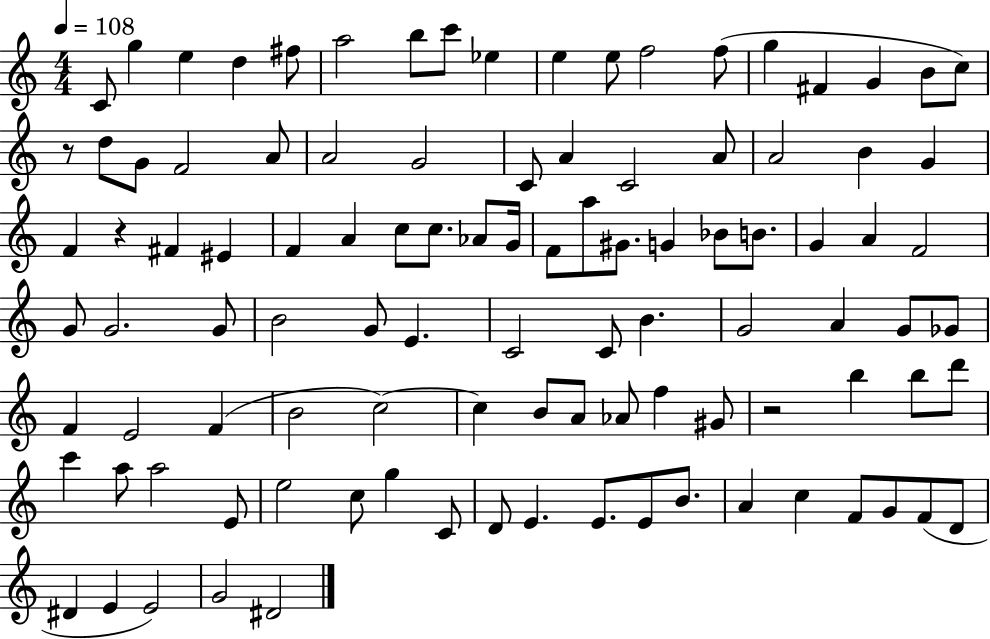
X:1
T:
M:4/4
L:1/8
Q:1/4=108
K:C
C g2 e2 d2 ^f | a4 b c' _e2 | e2 e f4 (f | g2 ^F2 G2 B c) |
z d G F4 A | A4 G4 | C A2 C4 A | A4 B2 G2 |
F2 z2 ^F2 ^E2 | F2 A2 c c3/2 _A G/2 | F a ^G3/2 =G2 _B =B3/2 | G2 A2 F4 |
G G6 G | B4 G E3 | C4 C B3 | G4 A2 G _G |
F2 E4 (F2 | B4 c4-) | c2 B A _A f2 ^G | z4 b2 b d' |
c'2 a a4 E | e4 c g2 C | D E3 E3/2 E B3/2 | A2 c2 F G (F D |
^D2 E2 E4) | G4 ^D4 |]